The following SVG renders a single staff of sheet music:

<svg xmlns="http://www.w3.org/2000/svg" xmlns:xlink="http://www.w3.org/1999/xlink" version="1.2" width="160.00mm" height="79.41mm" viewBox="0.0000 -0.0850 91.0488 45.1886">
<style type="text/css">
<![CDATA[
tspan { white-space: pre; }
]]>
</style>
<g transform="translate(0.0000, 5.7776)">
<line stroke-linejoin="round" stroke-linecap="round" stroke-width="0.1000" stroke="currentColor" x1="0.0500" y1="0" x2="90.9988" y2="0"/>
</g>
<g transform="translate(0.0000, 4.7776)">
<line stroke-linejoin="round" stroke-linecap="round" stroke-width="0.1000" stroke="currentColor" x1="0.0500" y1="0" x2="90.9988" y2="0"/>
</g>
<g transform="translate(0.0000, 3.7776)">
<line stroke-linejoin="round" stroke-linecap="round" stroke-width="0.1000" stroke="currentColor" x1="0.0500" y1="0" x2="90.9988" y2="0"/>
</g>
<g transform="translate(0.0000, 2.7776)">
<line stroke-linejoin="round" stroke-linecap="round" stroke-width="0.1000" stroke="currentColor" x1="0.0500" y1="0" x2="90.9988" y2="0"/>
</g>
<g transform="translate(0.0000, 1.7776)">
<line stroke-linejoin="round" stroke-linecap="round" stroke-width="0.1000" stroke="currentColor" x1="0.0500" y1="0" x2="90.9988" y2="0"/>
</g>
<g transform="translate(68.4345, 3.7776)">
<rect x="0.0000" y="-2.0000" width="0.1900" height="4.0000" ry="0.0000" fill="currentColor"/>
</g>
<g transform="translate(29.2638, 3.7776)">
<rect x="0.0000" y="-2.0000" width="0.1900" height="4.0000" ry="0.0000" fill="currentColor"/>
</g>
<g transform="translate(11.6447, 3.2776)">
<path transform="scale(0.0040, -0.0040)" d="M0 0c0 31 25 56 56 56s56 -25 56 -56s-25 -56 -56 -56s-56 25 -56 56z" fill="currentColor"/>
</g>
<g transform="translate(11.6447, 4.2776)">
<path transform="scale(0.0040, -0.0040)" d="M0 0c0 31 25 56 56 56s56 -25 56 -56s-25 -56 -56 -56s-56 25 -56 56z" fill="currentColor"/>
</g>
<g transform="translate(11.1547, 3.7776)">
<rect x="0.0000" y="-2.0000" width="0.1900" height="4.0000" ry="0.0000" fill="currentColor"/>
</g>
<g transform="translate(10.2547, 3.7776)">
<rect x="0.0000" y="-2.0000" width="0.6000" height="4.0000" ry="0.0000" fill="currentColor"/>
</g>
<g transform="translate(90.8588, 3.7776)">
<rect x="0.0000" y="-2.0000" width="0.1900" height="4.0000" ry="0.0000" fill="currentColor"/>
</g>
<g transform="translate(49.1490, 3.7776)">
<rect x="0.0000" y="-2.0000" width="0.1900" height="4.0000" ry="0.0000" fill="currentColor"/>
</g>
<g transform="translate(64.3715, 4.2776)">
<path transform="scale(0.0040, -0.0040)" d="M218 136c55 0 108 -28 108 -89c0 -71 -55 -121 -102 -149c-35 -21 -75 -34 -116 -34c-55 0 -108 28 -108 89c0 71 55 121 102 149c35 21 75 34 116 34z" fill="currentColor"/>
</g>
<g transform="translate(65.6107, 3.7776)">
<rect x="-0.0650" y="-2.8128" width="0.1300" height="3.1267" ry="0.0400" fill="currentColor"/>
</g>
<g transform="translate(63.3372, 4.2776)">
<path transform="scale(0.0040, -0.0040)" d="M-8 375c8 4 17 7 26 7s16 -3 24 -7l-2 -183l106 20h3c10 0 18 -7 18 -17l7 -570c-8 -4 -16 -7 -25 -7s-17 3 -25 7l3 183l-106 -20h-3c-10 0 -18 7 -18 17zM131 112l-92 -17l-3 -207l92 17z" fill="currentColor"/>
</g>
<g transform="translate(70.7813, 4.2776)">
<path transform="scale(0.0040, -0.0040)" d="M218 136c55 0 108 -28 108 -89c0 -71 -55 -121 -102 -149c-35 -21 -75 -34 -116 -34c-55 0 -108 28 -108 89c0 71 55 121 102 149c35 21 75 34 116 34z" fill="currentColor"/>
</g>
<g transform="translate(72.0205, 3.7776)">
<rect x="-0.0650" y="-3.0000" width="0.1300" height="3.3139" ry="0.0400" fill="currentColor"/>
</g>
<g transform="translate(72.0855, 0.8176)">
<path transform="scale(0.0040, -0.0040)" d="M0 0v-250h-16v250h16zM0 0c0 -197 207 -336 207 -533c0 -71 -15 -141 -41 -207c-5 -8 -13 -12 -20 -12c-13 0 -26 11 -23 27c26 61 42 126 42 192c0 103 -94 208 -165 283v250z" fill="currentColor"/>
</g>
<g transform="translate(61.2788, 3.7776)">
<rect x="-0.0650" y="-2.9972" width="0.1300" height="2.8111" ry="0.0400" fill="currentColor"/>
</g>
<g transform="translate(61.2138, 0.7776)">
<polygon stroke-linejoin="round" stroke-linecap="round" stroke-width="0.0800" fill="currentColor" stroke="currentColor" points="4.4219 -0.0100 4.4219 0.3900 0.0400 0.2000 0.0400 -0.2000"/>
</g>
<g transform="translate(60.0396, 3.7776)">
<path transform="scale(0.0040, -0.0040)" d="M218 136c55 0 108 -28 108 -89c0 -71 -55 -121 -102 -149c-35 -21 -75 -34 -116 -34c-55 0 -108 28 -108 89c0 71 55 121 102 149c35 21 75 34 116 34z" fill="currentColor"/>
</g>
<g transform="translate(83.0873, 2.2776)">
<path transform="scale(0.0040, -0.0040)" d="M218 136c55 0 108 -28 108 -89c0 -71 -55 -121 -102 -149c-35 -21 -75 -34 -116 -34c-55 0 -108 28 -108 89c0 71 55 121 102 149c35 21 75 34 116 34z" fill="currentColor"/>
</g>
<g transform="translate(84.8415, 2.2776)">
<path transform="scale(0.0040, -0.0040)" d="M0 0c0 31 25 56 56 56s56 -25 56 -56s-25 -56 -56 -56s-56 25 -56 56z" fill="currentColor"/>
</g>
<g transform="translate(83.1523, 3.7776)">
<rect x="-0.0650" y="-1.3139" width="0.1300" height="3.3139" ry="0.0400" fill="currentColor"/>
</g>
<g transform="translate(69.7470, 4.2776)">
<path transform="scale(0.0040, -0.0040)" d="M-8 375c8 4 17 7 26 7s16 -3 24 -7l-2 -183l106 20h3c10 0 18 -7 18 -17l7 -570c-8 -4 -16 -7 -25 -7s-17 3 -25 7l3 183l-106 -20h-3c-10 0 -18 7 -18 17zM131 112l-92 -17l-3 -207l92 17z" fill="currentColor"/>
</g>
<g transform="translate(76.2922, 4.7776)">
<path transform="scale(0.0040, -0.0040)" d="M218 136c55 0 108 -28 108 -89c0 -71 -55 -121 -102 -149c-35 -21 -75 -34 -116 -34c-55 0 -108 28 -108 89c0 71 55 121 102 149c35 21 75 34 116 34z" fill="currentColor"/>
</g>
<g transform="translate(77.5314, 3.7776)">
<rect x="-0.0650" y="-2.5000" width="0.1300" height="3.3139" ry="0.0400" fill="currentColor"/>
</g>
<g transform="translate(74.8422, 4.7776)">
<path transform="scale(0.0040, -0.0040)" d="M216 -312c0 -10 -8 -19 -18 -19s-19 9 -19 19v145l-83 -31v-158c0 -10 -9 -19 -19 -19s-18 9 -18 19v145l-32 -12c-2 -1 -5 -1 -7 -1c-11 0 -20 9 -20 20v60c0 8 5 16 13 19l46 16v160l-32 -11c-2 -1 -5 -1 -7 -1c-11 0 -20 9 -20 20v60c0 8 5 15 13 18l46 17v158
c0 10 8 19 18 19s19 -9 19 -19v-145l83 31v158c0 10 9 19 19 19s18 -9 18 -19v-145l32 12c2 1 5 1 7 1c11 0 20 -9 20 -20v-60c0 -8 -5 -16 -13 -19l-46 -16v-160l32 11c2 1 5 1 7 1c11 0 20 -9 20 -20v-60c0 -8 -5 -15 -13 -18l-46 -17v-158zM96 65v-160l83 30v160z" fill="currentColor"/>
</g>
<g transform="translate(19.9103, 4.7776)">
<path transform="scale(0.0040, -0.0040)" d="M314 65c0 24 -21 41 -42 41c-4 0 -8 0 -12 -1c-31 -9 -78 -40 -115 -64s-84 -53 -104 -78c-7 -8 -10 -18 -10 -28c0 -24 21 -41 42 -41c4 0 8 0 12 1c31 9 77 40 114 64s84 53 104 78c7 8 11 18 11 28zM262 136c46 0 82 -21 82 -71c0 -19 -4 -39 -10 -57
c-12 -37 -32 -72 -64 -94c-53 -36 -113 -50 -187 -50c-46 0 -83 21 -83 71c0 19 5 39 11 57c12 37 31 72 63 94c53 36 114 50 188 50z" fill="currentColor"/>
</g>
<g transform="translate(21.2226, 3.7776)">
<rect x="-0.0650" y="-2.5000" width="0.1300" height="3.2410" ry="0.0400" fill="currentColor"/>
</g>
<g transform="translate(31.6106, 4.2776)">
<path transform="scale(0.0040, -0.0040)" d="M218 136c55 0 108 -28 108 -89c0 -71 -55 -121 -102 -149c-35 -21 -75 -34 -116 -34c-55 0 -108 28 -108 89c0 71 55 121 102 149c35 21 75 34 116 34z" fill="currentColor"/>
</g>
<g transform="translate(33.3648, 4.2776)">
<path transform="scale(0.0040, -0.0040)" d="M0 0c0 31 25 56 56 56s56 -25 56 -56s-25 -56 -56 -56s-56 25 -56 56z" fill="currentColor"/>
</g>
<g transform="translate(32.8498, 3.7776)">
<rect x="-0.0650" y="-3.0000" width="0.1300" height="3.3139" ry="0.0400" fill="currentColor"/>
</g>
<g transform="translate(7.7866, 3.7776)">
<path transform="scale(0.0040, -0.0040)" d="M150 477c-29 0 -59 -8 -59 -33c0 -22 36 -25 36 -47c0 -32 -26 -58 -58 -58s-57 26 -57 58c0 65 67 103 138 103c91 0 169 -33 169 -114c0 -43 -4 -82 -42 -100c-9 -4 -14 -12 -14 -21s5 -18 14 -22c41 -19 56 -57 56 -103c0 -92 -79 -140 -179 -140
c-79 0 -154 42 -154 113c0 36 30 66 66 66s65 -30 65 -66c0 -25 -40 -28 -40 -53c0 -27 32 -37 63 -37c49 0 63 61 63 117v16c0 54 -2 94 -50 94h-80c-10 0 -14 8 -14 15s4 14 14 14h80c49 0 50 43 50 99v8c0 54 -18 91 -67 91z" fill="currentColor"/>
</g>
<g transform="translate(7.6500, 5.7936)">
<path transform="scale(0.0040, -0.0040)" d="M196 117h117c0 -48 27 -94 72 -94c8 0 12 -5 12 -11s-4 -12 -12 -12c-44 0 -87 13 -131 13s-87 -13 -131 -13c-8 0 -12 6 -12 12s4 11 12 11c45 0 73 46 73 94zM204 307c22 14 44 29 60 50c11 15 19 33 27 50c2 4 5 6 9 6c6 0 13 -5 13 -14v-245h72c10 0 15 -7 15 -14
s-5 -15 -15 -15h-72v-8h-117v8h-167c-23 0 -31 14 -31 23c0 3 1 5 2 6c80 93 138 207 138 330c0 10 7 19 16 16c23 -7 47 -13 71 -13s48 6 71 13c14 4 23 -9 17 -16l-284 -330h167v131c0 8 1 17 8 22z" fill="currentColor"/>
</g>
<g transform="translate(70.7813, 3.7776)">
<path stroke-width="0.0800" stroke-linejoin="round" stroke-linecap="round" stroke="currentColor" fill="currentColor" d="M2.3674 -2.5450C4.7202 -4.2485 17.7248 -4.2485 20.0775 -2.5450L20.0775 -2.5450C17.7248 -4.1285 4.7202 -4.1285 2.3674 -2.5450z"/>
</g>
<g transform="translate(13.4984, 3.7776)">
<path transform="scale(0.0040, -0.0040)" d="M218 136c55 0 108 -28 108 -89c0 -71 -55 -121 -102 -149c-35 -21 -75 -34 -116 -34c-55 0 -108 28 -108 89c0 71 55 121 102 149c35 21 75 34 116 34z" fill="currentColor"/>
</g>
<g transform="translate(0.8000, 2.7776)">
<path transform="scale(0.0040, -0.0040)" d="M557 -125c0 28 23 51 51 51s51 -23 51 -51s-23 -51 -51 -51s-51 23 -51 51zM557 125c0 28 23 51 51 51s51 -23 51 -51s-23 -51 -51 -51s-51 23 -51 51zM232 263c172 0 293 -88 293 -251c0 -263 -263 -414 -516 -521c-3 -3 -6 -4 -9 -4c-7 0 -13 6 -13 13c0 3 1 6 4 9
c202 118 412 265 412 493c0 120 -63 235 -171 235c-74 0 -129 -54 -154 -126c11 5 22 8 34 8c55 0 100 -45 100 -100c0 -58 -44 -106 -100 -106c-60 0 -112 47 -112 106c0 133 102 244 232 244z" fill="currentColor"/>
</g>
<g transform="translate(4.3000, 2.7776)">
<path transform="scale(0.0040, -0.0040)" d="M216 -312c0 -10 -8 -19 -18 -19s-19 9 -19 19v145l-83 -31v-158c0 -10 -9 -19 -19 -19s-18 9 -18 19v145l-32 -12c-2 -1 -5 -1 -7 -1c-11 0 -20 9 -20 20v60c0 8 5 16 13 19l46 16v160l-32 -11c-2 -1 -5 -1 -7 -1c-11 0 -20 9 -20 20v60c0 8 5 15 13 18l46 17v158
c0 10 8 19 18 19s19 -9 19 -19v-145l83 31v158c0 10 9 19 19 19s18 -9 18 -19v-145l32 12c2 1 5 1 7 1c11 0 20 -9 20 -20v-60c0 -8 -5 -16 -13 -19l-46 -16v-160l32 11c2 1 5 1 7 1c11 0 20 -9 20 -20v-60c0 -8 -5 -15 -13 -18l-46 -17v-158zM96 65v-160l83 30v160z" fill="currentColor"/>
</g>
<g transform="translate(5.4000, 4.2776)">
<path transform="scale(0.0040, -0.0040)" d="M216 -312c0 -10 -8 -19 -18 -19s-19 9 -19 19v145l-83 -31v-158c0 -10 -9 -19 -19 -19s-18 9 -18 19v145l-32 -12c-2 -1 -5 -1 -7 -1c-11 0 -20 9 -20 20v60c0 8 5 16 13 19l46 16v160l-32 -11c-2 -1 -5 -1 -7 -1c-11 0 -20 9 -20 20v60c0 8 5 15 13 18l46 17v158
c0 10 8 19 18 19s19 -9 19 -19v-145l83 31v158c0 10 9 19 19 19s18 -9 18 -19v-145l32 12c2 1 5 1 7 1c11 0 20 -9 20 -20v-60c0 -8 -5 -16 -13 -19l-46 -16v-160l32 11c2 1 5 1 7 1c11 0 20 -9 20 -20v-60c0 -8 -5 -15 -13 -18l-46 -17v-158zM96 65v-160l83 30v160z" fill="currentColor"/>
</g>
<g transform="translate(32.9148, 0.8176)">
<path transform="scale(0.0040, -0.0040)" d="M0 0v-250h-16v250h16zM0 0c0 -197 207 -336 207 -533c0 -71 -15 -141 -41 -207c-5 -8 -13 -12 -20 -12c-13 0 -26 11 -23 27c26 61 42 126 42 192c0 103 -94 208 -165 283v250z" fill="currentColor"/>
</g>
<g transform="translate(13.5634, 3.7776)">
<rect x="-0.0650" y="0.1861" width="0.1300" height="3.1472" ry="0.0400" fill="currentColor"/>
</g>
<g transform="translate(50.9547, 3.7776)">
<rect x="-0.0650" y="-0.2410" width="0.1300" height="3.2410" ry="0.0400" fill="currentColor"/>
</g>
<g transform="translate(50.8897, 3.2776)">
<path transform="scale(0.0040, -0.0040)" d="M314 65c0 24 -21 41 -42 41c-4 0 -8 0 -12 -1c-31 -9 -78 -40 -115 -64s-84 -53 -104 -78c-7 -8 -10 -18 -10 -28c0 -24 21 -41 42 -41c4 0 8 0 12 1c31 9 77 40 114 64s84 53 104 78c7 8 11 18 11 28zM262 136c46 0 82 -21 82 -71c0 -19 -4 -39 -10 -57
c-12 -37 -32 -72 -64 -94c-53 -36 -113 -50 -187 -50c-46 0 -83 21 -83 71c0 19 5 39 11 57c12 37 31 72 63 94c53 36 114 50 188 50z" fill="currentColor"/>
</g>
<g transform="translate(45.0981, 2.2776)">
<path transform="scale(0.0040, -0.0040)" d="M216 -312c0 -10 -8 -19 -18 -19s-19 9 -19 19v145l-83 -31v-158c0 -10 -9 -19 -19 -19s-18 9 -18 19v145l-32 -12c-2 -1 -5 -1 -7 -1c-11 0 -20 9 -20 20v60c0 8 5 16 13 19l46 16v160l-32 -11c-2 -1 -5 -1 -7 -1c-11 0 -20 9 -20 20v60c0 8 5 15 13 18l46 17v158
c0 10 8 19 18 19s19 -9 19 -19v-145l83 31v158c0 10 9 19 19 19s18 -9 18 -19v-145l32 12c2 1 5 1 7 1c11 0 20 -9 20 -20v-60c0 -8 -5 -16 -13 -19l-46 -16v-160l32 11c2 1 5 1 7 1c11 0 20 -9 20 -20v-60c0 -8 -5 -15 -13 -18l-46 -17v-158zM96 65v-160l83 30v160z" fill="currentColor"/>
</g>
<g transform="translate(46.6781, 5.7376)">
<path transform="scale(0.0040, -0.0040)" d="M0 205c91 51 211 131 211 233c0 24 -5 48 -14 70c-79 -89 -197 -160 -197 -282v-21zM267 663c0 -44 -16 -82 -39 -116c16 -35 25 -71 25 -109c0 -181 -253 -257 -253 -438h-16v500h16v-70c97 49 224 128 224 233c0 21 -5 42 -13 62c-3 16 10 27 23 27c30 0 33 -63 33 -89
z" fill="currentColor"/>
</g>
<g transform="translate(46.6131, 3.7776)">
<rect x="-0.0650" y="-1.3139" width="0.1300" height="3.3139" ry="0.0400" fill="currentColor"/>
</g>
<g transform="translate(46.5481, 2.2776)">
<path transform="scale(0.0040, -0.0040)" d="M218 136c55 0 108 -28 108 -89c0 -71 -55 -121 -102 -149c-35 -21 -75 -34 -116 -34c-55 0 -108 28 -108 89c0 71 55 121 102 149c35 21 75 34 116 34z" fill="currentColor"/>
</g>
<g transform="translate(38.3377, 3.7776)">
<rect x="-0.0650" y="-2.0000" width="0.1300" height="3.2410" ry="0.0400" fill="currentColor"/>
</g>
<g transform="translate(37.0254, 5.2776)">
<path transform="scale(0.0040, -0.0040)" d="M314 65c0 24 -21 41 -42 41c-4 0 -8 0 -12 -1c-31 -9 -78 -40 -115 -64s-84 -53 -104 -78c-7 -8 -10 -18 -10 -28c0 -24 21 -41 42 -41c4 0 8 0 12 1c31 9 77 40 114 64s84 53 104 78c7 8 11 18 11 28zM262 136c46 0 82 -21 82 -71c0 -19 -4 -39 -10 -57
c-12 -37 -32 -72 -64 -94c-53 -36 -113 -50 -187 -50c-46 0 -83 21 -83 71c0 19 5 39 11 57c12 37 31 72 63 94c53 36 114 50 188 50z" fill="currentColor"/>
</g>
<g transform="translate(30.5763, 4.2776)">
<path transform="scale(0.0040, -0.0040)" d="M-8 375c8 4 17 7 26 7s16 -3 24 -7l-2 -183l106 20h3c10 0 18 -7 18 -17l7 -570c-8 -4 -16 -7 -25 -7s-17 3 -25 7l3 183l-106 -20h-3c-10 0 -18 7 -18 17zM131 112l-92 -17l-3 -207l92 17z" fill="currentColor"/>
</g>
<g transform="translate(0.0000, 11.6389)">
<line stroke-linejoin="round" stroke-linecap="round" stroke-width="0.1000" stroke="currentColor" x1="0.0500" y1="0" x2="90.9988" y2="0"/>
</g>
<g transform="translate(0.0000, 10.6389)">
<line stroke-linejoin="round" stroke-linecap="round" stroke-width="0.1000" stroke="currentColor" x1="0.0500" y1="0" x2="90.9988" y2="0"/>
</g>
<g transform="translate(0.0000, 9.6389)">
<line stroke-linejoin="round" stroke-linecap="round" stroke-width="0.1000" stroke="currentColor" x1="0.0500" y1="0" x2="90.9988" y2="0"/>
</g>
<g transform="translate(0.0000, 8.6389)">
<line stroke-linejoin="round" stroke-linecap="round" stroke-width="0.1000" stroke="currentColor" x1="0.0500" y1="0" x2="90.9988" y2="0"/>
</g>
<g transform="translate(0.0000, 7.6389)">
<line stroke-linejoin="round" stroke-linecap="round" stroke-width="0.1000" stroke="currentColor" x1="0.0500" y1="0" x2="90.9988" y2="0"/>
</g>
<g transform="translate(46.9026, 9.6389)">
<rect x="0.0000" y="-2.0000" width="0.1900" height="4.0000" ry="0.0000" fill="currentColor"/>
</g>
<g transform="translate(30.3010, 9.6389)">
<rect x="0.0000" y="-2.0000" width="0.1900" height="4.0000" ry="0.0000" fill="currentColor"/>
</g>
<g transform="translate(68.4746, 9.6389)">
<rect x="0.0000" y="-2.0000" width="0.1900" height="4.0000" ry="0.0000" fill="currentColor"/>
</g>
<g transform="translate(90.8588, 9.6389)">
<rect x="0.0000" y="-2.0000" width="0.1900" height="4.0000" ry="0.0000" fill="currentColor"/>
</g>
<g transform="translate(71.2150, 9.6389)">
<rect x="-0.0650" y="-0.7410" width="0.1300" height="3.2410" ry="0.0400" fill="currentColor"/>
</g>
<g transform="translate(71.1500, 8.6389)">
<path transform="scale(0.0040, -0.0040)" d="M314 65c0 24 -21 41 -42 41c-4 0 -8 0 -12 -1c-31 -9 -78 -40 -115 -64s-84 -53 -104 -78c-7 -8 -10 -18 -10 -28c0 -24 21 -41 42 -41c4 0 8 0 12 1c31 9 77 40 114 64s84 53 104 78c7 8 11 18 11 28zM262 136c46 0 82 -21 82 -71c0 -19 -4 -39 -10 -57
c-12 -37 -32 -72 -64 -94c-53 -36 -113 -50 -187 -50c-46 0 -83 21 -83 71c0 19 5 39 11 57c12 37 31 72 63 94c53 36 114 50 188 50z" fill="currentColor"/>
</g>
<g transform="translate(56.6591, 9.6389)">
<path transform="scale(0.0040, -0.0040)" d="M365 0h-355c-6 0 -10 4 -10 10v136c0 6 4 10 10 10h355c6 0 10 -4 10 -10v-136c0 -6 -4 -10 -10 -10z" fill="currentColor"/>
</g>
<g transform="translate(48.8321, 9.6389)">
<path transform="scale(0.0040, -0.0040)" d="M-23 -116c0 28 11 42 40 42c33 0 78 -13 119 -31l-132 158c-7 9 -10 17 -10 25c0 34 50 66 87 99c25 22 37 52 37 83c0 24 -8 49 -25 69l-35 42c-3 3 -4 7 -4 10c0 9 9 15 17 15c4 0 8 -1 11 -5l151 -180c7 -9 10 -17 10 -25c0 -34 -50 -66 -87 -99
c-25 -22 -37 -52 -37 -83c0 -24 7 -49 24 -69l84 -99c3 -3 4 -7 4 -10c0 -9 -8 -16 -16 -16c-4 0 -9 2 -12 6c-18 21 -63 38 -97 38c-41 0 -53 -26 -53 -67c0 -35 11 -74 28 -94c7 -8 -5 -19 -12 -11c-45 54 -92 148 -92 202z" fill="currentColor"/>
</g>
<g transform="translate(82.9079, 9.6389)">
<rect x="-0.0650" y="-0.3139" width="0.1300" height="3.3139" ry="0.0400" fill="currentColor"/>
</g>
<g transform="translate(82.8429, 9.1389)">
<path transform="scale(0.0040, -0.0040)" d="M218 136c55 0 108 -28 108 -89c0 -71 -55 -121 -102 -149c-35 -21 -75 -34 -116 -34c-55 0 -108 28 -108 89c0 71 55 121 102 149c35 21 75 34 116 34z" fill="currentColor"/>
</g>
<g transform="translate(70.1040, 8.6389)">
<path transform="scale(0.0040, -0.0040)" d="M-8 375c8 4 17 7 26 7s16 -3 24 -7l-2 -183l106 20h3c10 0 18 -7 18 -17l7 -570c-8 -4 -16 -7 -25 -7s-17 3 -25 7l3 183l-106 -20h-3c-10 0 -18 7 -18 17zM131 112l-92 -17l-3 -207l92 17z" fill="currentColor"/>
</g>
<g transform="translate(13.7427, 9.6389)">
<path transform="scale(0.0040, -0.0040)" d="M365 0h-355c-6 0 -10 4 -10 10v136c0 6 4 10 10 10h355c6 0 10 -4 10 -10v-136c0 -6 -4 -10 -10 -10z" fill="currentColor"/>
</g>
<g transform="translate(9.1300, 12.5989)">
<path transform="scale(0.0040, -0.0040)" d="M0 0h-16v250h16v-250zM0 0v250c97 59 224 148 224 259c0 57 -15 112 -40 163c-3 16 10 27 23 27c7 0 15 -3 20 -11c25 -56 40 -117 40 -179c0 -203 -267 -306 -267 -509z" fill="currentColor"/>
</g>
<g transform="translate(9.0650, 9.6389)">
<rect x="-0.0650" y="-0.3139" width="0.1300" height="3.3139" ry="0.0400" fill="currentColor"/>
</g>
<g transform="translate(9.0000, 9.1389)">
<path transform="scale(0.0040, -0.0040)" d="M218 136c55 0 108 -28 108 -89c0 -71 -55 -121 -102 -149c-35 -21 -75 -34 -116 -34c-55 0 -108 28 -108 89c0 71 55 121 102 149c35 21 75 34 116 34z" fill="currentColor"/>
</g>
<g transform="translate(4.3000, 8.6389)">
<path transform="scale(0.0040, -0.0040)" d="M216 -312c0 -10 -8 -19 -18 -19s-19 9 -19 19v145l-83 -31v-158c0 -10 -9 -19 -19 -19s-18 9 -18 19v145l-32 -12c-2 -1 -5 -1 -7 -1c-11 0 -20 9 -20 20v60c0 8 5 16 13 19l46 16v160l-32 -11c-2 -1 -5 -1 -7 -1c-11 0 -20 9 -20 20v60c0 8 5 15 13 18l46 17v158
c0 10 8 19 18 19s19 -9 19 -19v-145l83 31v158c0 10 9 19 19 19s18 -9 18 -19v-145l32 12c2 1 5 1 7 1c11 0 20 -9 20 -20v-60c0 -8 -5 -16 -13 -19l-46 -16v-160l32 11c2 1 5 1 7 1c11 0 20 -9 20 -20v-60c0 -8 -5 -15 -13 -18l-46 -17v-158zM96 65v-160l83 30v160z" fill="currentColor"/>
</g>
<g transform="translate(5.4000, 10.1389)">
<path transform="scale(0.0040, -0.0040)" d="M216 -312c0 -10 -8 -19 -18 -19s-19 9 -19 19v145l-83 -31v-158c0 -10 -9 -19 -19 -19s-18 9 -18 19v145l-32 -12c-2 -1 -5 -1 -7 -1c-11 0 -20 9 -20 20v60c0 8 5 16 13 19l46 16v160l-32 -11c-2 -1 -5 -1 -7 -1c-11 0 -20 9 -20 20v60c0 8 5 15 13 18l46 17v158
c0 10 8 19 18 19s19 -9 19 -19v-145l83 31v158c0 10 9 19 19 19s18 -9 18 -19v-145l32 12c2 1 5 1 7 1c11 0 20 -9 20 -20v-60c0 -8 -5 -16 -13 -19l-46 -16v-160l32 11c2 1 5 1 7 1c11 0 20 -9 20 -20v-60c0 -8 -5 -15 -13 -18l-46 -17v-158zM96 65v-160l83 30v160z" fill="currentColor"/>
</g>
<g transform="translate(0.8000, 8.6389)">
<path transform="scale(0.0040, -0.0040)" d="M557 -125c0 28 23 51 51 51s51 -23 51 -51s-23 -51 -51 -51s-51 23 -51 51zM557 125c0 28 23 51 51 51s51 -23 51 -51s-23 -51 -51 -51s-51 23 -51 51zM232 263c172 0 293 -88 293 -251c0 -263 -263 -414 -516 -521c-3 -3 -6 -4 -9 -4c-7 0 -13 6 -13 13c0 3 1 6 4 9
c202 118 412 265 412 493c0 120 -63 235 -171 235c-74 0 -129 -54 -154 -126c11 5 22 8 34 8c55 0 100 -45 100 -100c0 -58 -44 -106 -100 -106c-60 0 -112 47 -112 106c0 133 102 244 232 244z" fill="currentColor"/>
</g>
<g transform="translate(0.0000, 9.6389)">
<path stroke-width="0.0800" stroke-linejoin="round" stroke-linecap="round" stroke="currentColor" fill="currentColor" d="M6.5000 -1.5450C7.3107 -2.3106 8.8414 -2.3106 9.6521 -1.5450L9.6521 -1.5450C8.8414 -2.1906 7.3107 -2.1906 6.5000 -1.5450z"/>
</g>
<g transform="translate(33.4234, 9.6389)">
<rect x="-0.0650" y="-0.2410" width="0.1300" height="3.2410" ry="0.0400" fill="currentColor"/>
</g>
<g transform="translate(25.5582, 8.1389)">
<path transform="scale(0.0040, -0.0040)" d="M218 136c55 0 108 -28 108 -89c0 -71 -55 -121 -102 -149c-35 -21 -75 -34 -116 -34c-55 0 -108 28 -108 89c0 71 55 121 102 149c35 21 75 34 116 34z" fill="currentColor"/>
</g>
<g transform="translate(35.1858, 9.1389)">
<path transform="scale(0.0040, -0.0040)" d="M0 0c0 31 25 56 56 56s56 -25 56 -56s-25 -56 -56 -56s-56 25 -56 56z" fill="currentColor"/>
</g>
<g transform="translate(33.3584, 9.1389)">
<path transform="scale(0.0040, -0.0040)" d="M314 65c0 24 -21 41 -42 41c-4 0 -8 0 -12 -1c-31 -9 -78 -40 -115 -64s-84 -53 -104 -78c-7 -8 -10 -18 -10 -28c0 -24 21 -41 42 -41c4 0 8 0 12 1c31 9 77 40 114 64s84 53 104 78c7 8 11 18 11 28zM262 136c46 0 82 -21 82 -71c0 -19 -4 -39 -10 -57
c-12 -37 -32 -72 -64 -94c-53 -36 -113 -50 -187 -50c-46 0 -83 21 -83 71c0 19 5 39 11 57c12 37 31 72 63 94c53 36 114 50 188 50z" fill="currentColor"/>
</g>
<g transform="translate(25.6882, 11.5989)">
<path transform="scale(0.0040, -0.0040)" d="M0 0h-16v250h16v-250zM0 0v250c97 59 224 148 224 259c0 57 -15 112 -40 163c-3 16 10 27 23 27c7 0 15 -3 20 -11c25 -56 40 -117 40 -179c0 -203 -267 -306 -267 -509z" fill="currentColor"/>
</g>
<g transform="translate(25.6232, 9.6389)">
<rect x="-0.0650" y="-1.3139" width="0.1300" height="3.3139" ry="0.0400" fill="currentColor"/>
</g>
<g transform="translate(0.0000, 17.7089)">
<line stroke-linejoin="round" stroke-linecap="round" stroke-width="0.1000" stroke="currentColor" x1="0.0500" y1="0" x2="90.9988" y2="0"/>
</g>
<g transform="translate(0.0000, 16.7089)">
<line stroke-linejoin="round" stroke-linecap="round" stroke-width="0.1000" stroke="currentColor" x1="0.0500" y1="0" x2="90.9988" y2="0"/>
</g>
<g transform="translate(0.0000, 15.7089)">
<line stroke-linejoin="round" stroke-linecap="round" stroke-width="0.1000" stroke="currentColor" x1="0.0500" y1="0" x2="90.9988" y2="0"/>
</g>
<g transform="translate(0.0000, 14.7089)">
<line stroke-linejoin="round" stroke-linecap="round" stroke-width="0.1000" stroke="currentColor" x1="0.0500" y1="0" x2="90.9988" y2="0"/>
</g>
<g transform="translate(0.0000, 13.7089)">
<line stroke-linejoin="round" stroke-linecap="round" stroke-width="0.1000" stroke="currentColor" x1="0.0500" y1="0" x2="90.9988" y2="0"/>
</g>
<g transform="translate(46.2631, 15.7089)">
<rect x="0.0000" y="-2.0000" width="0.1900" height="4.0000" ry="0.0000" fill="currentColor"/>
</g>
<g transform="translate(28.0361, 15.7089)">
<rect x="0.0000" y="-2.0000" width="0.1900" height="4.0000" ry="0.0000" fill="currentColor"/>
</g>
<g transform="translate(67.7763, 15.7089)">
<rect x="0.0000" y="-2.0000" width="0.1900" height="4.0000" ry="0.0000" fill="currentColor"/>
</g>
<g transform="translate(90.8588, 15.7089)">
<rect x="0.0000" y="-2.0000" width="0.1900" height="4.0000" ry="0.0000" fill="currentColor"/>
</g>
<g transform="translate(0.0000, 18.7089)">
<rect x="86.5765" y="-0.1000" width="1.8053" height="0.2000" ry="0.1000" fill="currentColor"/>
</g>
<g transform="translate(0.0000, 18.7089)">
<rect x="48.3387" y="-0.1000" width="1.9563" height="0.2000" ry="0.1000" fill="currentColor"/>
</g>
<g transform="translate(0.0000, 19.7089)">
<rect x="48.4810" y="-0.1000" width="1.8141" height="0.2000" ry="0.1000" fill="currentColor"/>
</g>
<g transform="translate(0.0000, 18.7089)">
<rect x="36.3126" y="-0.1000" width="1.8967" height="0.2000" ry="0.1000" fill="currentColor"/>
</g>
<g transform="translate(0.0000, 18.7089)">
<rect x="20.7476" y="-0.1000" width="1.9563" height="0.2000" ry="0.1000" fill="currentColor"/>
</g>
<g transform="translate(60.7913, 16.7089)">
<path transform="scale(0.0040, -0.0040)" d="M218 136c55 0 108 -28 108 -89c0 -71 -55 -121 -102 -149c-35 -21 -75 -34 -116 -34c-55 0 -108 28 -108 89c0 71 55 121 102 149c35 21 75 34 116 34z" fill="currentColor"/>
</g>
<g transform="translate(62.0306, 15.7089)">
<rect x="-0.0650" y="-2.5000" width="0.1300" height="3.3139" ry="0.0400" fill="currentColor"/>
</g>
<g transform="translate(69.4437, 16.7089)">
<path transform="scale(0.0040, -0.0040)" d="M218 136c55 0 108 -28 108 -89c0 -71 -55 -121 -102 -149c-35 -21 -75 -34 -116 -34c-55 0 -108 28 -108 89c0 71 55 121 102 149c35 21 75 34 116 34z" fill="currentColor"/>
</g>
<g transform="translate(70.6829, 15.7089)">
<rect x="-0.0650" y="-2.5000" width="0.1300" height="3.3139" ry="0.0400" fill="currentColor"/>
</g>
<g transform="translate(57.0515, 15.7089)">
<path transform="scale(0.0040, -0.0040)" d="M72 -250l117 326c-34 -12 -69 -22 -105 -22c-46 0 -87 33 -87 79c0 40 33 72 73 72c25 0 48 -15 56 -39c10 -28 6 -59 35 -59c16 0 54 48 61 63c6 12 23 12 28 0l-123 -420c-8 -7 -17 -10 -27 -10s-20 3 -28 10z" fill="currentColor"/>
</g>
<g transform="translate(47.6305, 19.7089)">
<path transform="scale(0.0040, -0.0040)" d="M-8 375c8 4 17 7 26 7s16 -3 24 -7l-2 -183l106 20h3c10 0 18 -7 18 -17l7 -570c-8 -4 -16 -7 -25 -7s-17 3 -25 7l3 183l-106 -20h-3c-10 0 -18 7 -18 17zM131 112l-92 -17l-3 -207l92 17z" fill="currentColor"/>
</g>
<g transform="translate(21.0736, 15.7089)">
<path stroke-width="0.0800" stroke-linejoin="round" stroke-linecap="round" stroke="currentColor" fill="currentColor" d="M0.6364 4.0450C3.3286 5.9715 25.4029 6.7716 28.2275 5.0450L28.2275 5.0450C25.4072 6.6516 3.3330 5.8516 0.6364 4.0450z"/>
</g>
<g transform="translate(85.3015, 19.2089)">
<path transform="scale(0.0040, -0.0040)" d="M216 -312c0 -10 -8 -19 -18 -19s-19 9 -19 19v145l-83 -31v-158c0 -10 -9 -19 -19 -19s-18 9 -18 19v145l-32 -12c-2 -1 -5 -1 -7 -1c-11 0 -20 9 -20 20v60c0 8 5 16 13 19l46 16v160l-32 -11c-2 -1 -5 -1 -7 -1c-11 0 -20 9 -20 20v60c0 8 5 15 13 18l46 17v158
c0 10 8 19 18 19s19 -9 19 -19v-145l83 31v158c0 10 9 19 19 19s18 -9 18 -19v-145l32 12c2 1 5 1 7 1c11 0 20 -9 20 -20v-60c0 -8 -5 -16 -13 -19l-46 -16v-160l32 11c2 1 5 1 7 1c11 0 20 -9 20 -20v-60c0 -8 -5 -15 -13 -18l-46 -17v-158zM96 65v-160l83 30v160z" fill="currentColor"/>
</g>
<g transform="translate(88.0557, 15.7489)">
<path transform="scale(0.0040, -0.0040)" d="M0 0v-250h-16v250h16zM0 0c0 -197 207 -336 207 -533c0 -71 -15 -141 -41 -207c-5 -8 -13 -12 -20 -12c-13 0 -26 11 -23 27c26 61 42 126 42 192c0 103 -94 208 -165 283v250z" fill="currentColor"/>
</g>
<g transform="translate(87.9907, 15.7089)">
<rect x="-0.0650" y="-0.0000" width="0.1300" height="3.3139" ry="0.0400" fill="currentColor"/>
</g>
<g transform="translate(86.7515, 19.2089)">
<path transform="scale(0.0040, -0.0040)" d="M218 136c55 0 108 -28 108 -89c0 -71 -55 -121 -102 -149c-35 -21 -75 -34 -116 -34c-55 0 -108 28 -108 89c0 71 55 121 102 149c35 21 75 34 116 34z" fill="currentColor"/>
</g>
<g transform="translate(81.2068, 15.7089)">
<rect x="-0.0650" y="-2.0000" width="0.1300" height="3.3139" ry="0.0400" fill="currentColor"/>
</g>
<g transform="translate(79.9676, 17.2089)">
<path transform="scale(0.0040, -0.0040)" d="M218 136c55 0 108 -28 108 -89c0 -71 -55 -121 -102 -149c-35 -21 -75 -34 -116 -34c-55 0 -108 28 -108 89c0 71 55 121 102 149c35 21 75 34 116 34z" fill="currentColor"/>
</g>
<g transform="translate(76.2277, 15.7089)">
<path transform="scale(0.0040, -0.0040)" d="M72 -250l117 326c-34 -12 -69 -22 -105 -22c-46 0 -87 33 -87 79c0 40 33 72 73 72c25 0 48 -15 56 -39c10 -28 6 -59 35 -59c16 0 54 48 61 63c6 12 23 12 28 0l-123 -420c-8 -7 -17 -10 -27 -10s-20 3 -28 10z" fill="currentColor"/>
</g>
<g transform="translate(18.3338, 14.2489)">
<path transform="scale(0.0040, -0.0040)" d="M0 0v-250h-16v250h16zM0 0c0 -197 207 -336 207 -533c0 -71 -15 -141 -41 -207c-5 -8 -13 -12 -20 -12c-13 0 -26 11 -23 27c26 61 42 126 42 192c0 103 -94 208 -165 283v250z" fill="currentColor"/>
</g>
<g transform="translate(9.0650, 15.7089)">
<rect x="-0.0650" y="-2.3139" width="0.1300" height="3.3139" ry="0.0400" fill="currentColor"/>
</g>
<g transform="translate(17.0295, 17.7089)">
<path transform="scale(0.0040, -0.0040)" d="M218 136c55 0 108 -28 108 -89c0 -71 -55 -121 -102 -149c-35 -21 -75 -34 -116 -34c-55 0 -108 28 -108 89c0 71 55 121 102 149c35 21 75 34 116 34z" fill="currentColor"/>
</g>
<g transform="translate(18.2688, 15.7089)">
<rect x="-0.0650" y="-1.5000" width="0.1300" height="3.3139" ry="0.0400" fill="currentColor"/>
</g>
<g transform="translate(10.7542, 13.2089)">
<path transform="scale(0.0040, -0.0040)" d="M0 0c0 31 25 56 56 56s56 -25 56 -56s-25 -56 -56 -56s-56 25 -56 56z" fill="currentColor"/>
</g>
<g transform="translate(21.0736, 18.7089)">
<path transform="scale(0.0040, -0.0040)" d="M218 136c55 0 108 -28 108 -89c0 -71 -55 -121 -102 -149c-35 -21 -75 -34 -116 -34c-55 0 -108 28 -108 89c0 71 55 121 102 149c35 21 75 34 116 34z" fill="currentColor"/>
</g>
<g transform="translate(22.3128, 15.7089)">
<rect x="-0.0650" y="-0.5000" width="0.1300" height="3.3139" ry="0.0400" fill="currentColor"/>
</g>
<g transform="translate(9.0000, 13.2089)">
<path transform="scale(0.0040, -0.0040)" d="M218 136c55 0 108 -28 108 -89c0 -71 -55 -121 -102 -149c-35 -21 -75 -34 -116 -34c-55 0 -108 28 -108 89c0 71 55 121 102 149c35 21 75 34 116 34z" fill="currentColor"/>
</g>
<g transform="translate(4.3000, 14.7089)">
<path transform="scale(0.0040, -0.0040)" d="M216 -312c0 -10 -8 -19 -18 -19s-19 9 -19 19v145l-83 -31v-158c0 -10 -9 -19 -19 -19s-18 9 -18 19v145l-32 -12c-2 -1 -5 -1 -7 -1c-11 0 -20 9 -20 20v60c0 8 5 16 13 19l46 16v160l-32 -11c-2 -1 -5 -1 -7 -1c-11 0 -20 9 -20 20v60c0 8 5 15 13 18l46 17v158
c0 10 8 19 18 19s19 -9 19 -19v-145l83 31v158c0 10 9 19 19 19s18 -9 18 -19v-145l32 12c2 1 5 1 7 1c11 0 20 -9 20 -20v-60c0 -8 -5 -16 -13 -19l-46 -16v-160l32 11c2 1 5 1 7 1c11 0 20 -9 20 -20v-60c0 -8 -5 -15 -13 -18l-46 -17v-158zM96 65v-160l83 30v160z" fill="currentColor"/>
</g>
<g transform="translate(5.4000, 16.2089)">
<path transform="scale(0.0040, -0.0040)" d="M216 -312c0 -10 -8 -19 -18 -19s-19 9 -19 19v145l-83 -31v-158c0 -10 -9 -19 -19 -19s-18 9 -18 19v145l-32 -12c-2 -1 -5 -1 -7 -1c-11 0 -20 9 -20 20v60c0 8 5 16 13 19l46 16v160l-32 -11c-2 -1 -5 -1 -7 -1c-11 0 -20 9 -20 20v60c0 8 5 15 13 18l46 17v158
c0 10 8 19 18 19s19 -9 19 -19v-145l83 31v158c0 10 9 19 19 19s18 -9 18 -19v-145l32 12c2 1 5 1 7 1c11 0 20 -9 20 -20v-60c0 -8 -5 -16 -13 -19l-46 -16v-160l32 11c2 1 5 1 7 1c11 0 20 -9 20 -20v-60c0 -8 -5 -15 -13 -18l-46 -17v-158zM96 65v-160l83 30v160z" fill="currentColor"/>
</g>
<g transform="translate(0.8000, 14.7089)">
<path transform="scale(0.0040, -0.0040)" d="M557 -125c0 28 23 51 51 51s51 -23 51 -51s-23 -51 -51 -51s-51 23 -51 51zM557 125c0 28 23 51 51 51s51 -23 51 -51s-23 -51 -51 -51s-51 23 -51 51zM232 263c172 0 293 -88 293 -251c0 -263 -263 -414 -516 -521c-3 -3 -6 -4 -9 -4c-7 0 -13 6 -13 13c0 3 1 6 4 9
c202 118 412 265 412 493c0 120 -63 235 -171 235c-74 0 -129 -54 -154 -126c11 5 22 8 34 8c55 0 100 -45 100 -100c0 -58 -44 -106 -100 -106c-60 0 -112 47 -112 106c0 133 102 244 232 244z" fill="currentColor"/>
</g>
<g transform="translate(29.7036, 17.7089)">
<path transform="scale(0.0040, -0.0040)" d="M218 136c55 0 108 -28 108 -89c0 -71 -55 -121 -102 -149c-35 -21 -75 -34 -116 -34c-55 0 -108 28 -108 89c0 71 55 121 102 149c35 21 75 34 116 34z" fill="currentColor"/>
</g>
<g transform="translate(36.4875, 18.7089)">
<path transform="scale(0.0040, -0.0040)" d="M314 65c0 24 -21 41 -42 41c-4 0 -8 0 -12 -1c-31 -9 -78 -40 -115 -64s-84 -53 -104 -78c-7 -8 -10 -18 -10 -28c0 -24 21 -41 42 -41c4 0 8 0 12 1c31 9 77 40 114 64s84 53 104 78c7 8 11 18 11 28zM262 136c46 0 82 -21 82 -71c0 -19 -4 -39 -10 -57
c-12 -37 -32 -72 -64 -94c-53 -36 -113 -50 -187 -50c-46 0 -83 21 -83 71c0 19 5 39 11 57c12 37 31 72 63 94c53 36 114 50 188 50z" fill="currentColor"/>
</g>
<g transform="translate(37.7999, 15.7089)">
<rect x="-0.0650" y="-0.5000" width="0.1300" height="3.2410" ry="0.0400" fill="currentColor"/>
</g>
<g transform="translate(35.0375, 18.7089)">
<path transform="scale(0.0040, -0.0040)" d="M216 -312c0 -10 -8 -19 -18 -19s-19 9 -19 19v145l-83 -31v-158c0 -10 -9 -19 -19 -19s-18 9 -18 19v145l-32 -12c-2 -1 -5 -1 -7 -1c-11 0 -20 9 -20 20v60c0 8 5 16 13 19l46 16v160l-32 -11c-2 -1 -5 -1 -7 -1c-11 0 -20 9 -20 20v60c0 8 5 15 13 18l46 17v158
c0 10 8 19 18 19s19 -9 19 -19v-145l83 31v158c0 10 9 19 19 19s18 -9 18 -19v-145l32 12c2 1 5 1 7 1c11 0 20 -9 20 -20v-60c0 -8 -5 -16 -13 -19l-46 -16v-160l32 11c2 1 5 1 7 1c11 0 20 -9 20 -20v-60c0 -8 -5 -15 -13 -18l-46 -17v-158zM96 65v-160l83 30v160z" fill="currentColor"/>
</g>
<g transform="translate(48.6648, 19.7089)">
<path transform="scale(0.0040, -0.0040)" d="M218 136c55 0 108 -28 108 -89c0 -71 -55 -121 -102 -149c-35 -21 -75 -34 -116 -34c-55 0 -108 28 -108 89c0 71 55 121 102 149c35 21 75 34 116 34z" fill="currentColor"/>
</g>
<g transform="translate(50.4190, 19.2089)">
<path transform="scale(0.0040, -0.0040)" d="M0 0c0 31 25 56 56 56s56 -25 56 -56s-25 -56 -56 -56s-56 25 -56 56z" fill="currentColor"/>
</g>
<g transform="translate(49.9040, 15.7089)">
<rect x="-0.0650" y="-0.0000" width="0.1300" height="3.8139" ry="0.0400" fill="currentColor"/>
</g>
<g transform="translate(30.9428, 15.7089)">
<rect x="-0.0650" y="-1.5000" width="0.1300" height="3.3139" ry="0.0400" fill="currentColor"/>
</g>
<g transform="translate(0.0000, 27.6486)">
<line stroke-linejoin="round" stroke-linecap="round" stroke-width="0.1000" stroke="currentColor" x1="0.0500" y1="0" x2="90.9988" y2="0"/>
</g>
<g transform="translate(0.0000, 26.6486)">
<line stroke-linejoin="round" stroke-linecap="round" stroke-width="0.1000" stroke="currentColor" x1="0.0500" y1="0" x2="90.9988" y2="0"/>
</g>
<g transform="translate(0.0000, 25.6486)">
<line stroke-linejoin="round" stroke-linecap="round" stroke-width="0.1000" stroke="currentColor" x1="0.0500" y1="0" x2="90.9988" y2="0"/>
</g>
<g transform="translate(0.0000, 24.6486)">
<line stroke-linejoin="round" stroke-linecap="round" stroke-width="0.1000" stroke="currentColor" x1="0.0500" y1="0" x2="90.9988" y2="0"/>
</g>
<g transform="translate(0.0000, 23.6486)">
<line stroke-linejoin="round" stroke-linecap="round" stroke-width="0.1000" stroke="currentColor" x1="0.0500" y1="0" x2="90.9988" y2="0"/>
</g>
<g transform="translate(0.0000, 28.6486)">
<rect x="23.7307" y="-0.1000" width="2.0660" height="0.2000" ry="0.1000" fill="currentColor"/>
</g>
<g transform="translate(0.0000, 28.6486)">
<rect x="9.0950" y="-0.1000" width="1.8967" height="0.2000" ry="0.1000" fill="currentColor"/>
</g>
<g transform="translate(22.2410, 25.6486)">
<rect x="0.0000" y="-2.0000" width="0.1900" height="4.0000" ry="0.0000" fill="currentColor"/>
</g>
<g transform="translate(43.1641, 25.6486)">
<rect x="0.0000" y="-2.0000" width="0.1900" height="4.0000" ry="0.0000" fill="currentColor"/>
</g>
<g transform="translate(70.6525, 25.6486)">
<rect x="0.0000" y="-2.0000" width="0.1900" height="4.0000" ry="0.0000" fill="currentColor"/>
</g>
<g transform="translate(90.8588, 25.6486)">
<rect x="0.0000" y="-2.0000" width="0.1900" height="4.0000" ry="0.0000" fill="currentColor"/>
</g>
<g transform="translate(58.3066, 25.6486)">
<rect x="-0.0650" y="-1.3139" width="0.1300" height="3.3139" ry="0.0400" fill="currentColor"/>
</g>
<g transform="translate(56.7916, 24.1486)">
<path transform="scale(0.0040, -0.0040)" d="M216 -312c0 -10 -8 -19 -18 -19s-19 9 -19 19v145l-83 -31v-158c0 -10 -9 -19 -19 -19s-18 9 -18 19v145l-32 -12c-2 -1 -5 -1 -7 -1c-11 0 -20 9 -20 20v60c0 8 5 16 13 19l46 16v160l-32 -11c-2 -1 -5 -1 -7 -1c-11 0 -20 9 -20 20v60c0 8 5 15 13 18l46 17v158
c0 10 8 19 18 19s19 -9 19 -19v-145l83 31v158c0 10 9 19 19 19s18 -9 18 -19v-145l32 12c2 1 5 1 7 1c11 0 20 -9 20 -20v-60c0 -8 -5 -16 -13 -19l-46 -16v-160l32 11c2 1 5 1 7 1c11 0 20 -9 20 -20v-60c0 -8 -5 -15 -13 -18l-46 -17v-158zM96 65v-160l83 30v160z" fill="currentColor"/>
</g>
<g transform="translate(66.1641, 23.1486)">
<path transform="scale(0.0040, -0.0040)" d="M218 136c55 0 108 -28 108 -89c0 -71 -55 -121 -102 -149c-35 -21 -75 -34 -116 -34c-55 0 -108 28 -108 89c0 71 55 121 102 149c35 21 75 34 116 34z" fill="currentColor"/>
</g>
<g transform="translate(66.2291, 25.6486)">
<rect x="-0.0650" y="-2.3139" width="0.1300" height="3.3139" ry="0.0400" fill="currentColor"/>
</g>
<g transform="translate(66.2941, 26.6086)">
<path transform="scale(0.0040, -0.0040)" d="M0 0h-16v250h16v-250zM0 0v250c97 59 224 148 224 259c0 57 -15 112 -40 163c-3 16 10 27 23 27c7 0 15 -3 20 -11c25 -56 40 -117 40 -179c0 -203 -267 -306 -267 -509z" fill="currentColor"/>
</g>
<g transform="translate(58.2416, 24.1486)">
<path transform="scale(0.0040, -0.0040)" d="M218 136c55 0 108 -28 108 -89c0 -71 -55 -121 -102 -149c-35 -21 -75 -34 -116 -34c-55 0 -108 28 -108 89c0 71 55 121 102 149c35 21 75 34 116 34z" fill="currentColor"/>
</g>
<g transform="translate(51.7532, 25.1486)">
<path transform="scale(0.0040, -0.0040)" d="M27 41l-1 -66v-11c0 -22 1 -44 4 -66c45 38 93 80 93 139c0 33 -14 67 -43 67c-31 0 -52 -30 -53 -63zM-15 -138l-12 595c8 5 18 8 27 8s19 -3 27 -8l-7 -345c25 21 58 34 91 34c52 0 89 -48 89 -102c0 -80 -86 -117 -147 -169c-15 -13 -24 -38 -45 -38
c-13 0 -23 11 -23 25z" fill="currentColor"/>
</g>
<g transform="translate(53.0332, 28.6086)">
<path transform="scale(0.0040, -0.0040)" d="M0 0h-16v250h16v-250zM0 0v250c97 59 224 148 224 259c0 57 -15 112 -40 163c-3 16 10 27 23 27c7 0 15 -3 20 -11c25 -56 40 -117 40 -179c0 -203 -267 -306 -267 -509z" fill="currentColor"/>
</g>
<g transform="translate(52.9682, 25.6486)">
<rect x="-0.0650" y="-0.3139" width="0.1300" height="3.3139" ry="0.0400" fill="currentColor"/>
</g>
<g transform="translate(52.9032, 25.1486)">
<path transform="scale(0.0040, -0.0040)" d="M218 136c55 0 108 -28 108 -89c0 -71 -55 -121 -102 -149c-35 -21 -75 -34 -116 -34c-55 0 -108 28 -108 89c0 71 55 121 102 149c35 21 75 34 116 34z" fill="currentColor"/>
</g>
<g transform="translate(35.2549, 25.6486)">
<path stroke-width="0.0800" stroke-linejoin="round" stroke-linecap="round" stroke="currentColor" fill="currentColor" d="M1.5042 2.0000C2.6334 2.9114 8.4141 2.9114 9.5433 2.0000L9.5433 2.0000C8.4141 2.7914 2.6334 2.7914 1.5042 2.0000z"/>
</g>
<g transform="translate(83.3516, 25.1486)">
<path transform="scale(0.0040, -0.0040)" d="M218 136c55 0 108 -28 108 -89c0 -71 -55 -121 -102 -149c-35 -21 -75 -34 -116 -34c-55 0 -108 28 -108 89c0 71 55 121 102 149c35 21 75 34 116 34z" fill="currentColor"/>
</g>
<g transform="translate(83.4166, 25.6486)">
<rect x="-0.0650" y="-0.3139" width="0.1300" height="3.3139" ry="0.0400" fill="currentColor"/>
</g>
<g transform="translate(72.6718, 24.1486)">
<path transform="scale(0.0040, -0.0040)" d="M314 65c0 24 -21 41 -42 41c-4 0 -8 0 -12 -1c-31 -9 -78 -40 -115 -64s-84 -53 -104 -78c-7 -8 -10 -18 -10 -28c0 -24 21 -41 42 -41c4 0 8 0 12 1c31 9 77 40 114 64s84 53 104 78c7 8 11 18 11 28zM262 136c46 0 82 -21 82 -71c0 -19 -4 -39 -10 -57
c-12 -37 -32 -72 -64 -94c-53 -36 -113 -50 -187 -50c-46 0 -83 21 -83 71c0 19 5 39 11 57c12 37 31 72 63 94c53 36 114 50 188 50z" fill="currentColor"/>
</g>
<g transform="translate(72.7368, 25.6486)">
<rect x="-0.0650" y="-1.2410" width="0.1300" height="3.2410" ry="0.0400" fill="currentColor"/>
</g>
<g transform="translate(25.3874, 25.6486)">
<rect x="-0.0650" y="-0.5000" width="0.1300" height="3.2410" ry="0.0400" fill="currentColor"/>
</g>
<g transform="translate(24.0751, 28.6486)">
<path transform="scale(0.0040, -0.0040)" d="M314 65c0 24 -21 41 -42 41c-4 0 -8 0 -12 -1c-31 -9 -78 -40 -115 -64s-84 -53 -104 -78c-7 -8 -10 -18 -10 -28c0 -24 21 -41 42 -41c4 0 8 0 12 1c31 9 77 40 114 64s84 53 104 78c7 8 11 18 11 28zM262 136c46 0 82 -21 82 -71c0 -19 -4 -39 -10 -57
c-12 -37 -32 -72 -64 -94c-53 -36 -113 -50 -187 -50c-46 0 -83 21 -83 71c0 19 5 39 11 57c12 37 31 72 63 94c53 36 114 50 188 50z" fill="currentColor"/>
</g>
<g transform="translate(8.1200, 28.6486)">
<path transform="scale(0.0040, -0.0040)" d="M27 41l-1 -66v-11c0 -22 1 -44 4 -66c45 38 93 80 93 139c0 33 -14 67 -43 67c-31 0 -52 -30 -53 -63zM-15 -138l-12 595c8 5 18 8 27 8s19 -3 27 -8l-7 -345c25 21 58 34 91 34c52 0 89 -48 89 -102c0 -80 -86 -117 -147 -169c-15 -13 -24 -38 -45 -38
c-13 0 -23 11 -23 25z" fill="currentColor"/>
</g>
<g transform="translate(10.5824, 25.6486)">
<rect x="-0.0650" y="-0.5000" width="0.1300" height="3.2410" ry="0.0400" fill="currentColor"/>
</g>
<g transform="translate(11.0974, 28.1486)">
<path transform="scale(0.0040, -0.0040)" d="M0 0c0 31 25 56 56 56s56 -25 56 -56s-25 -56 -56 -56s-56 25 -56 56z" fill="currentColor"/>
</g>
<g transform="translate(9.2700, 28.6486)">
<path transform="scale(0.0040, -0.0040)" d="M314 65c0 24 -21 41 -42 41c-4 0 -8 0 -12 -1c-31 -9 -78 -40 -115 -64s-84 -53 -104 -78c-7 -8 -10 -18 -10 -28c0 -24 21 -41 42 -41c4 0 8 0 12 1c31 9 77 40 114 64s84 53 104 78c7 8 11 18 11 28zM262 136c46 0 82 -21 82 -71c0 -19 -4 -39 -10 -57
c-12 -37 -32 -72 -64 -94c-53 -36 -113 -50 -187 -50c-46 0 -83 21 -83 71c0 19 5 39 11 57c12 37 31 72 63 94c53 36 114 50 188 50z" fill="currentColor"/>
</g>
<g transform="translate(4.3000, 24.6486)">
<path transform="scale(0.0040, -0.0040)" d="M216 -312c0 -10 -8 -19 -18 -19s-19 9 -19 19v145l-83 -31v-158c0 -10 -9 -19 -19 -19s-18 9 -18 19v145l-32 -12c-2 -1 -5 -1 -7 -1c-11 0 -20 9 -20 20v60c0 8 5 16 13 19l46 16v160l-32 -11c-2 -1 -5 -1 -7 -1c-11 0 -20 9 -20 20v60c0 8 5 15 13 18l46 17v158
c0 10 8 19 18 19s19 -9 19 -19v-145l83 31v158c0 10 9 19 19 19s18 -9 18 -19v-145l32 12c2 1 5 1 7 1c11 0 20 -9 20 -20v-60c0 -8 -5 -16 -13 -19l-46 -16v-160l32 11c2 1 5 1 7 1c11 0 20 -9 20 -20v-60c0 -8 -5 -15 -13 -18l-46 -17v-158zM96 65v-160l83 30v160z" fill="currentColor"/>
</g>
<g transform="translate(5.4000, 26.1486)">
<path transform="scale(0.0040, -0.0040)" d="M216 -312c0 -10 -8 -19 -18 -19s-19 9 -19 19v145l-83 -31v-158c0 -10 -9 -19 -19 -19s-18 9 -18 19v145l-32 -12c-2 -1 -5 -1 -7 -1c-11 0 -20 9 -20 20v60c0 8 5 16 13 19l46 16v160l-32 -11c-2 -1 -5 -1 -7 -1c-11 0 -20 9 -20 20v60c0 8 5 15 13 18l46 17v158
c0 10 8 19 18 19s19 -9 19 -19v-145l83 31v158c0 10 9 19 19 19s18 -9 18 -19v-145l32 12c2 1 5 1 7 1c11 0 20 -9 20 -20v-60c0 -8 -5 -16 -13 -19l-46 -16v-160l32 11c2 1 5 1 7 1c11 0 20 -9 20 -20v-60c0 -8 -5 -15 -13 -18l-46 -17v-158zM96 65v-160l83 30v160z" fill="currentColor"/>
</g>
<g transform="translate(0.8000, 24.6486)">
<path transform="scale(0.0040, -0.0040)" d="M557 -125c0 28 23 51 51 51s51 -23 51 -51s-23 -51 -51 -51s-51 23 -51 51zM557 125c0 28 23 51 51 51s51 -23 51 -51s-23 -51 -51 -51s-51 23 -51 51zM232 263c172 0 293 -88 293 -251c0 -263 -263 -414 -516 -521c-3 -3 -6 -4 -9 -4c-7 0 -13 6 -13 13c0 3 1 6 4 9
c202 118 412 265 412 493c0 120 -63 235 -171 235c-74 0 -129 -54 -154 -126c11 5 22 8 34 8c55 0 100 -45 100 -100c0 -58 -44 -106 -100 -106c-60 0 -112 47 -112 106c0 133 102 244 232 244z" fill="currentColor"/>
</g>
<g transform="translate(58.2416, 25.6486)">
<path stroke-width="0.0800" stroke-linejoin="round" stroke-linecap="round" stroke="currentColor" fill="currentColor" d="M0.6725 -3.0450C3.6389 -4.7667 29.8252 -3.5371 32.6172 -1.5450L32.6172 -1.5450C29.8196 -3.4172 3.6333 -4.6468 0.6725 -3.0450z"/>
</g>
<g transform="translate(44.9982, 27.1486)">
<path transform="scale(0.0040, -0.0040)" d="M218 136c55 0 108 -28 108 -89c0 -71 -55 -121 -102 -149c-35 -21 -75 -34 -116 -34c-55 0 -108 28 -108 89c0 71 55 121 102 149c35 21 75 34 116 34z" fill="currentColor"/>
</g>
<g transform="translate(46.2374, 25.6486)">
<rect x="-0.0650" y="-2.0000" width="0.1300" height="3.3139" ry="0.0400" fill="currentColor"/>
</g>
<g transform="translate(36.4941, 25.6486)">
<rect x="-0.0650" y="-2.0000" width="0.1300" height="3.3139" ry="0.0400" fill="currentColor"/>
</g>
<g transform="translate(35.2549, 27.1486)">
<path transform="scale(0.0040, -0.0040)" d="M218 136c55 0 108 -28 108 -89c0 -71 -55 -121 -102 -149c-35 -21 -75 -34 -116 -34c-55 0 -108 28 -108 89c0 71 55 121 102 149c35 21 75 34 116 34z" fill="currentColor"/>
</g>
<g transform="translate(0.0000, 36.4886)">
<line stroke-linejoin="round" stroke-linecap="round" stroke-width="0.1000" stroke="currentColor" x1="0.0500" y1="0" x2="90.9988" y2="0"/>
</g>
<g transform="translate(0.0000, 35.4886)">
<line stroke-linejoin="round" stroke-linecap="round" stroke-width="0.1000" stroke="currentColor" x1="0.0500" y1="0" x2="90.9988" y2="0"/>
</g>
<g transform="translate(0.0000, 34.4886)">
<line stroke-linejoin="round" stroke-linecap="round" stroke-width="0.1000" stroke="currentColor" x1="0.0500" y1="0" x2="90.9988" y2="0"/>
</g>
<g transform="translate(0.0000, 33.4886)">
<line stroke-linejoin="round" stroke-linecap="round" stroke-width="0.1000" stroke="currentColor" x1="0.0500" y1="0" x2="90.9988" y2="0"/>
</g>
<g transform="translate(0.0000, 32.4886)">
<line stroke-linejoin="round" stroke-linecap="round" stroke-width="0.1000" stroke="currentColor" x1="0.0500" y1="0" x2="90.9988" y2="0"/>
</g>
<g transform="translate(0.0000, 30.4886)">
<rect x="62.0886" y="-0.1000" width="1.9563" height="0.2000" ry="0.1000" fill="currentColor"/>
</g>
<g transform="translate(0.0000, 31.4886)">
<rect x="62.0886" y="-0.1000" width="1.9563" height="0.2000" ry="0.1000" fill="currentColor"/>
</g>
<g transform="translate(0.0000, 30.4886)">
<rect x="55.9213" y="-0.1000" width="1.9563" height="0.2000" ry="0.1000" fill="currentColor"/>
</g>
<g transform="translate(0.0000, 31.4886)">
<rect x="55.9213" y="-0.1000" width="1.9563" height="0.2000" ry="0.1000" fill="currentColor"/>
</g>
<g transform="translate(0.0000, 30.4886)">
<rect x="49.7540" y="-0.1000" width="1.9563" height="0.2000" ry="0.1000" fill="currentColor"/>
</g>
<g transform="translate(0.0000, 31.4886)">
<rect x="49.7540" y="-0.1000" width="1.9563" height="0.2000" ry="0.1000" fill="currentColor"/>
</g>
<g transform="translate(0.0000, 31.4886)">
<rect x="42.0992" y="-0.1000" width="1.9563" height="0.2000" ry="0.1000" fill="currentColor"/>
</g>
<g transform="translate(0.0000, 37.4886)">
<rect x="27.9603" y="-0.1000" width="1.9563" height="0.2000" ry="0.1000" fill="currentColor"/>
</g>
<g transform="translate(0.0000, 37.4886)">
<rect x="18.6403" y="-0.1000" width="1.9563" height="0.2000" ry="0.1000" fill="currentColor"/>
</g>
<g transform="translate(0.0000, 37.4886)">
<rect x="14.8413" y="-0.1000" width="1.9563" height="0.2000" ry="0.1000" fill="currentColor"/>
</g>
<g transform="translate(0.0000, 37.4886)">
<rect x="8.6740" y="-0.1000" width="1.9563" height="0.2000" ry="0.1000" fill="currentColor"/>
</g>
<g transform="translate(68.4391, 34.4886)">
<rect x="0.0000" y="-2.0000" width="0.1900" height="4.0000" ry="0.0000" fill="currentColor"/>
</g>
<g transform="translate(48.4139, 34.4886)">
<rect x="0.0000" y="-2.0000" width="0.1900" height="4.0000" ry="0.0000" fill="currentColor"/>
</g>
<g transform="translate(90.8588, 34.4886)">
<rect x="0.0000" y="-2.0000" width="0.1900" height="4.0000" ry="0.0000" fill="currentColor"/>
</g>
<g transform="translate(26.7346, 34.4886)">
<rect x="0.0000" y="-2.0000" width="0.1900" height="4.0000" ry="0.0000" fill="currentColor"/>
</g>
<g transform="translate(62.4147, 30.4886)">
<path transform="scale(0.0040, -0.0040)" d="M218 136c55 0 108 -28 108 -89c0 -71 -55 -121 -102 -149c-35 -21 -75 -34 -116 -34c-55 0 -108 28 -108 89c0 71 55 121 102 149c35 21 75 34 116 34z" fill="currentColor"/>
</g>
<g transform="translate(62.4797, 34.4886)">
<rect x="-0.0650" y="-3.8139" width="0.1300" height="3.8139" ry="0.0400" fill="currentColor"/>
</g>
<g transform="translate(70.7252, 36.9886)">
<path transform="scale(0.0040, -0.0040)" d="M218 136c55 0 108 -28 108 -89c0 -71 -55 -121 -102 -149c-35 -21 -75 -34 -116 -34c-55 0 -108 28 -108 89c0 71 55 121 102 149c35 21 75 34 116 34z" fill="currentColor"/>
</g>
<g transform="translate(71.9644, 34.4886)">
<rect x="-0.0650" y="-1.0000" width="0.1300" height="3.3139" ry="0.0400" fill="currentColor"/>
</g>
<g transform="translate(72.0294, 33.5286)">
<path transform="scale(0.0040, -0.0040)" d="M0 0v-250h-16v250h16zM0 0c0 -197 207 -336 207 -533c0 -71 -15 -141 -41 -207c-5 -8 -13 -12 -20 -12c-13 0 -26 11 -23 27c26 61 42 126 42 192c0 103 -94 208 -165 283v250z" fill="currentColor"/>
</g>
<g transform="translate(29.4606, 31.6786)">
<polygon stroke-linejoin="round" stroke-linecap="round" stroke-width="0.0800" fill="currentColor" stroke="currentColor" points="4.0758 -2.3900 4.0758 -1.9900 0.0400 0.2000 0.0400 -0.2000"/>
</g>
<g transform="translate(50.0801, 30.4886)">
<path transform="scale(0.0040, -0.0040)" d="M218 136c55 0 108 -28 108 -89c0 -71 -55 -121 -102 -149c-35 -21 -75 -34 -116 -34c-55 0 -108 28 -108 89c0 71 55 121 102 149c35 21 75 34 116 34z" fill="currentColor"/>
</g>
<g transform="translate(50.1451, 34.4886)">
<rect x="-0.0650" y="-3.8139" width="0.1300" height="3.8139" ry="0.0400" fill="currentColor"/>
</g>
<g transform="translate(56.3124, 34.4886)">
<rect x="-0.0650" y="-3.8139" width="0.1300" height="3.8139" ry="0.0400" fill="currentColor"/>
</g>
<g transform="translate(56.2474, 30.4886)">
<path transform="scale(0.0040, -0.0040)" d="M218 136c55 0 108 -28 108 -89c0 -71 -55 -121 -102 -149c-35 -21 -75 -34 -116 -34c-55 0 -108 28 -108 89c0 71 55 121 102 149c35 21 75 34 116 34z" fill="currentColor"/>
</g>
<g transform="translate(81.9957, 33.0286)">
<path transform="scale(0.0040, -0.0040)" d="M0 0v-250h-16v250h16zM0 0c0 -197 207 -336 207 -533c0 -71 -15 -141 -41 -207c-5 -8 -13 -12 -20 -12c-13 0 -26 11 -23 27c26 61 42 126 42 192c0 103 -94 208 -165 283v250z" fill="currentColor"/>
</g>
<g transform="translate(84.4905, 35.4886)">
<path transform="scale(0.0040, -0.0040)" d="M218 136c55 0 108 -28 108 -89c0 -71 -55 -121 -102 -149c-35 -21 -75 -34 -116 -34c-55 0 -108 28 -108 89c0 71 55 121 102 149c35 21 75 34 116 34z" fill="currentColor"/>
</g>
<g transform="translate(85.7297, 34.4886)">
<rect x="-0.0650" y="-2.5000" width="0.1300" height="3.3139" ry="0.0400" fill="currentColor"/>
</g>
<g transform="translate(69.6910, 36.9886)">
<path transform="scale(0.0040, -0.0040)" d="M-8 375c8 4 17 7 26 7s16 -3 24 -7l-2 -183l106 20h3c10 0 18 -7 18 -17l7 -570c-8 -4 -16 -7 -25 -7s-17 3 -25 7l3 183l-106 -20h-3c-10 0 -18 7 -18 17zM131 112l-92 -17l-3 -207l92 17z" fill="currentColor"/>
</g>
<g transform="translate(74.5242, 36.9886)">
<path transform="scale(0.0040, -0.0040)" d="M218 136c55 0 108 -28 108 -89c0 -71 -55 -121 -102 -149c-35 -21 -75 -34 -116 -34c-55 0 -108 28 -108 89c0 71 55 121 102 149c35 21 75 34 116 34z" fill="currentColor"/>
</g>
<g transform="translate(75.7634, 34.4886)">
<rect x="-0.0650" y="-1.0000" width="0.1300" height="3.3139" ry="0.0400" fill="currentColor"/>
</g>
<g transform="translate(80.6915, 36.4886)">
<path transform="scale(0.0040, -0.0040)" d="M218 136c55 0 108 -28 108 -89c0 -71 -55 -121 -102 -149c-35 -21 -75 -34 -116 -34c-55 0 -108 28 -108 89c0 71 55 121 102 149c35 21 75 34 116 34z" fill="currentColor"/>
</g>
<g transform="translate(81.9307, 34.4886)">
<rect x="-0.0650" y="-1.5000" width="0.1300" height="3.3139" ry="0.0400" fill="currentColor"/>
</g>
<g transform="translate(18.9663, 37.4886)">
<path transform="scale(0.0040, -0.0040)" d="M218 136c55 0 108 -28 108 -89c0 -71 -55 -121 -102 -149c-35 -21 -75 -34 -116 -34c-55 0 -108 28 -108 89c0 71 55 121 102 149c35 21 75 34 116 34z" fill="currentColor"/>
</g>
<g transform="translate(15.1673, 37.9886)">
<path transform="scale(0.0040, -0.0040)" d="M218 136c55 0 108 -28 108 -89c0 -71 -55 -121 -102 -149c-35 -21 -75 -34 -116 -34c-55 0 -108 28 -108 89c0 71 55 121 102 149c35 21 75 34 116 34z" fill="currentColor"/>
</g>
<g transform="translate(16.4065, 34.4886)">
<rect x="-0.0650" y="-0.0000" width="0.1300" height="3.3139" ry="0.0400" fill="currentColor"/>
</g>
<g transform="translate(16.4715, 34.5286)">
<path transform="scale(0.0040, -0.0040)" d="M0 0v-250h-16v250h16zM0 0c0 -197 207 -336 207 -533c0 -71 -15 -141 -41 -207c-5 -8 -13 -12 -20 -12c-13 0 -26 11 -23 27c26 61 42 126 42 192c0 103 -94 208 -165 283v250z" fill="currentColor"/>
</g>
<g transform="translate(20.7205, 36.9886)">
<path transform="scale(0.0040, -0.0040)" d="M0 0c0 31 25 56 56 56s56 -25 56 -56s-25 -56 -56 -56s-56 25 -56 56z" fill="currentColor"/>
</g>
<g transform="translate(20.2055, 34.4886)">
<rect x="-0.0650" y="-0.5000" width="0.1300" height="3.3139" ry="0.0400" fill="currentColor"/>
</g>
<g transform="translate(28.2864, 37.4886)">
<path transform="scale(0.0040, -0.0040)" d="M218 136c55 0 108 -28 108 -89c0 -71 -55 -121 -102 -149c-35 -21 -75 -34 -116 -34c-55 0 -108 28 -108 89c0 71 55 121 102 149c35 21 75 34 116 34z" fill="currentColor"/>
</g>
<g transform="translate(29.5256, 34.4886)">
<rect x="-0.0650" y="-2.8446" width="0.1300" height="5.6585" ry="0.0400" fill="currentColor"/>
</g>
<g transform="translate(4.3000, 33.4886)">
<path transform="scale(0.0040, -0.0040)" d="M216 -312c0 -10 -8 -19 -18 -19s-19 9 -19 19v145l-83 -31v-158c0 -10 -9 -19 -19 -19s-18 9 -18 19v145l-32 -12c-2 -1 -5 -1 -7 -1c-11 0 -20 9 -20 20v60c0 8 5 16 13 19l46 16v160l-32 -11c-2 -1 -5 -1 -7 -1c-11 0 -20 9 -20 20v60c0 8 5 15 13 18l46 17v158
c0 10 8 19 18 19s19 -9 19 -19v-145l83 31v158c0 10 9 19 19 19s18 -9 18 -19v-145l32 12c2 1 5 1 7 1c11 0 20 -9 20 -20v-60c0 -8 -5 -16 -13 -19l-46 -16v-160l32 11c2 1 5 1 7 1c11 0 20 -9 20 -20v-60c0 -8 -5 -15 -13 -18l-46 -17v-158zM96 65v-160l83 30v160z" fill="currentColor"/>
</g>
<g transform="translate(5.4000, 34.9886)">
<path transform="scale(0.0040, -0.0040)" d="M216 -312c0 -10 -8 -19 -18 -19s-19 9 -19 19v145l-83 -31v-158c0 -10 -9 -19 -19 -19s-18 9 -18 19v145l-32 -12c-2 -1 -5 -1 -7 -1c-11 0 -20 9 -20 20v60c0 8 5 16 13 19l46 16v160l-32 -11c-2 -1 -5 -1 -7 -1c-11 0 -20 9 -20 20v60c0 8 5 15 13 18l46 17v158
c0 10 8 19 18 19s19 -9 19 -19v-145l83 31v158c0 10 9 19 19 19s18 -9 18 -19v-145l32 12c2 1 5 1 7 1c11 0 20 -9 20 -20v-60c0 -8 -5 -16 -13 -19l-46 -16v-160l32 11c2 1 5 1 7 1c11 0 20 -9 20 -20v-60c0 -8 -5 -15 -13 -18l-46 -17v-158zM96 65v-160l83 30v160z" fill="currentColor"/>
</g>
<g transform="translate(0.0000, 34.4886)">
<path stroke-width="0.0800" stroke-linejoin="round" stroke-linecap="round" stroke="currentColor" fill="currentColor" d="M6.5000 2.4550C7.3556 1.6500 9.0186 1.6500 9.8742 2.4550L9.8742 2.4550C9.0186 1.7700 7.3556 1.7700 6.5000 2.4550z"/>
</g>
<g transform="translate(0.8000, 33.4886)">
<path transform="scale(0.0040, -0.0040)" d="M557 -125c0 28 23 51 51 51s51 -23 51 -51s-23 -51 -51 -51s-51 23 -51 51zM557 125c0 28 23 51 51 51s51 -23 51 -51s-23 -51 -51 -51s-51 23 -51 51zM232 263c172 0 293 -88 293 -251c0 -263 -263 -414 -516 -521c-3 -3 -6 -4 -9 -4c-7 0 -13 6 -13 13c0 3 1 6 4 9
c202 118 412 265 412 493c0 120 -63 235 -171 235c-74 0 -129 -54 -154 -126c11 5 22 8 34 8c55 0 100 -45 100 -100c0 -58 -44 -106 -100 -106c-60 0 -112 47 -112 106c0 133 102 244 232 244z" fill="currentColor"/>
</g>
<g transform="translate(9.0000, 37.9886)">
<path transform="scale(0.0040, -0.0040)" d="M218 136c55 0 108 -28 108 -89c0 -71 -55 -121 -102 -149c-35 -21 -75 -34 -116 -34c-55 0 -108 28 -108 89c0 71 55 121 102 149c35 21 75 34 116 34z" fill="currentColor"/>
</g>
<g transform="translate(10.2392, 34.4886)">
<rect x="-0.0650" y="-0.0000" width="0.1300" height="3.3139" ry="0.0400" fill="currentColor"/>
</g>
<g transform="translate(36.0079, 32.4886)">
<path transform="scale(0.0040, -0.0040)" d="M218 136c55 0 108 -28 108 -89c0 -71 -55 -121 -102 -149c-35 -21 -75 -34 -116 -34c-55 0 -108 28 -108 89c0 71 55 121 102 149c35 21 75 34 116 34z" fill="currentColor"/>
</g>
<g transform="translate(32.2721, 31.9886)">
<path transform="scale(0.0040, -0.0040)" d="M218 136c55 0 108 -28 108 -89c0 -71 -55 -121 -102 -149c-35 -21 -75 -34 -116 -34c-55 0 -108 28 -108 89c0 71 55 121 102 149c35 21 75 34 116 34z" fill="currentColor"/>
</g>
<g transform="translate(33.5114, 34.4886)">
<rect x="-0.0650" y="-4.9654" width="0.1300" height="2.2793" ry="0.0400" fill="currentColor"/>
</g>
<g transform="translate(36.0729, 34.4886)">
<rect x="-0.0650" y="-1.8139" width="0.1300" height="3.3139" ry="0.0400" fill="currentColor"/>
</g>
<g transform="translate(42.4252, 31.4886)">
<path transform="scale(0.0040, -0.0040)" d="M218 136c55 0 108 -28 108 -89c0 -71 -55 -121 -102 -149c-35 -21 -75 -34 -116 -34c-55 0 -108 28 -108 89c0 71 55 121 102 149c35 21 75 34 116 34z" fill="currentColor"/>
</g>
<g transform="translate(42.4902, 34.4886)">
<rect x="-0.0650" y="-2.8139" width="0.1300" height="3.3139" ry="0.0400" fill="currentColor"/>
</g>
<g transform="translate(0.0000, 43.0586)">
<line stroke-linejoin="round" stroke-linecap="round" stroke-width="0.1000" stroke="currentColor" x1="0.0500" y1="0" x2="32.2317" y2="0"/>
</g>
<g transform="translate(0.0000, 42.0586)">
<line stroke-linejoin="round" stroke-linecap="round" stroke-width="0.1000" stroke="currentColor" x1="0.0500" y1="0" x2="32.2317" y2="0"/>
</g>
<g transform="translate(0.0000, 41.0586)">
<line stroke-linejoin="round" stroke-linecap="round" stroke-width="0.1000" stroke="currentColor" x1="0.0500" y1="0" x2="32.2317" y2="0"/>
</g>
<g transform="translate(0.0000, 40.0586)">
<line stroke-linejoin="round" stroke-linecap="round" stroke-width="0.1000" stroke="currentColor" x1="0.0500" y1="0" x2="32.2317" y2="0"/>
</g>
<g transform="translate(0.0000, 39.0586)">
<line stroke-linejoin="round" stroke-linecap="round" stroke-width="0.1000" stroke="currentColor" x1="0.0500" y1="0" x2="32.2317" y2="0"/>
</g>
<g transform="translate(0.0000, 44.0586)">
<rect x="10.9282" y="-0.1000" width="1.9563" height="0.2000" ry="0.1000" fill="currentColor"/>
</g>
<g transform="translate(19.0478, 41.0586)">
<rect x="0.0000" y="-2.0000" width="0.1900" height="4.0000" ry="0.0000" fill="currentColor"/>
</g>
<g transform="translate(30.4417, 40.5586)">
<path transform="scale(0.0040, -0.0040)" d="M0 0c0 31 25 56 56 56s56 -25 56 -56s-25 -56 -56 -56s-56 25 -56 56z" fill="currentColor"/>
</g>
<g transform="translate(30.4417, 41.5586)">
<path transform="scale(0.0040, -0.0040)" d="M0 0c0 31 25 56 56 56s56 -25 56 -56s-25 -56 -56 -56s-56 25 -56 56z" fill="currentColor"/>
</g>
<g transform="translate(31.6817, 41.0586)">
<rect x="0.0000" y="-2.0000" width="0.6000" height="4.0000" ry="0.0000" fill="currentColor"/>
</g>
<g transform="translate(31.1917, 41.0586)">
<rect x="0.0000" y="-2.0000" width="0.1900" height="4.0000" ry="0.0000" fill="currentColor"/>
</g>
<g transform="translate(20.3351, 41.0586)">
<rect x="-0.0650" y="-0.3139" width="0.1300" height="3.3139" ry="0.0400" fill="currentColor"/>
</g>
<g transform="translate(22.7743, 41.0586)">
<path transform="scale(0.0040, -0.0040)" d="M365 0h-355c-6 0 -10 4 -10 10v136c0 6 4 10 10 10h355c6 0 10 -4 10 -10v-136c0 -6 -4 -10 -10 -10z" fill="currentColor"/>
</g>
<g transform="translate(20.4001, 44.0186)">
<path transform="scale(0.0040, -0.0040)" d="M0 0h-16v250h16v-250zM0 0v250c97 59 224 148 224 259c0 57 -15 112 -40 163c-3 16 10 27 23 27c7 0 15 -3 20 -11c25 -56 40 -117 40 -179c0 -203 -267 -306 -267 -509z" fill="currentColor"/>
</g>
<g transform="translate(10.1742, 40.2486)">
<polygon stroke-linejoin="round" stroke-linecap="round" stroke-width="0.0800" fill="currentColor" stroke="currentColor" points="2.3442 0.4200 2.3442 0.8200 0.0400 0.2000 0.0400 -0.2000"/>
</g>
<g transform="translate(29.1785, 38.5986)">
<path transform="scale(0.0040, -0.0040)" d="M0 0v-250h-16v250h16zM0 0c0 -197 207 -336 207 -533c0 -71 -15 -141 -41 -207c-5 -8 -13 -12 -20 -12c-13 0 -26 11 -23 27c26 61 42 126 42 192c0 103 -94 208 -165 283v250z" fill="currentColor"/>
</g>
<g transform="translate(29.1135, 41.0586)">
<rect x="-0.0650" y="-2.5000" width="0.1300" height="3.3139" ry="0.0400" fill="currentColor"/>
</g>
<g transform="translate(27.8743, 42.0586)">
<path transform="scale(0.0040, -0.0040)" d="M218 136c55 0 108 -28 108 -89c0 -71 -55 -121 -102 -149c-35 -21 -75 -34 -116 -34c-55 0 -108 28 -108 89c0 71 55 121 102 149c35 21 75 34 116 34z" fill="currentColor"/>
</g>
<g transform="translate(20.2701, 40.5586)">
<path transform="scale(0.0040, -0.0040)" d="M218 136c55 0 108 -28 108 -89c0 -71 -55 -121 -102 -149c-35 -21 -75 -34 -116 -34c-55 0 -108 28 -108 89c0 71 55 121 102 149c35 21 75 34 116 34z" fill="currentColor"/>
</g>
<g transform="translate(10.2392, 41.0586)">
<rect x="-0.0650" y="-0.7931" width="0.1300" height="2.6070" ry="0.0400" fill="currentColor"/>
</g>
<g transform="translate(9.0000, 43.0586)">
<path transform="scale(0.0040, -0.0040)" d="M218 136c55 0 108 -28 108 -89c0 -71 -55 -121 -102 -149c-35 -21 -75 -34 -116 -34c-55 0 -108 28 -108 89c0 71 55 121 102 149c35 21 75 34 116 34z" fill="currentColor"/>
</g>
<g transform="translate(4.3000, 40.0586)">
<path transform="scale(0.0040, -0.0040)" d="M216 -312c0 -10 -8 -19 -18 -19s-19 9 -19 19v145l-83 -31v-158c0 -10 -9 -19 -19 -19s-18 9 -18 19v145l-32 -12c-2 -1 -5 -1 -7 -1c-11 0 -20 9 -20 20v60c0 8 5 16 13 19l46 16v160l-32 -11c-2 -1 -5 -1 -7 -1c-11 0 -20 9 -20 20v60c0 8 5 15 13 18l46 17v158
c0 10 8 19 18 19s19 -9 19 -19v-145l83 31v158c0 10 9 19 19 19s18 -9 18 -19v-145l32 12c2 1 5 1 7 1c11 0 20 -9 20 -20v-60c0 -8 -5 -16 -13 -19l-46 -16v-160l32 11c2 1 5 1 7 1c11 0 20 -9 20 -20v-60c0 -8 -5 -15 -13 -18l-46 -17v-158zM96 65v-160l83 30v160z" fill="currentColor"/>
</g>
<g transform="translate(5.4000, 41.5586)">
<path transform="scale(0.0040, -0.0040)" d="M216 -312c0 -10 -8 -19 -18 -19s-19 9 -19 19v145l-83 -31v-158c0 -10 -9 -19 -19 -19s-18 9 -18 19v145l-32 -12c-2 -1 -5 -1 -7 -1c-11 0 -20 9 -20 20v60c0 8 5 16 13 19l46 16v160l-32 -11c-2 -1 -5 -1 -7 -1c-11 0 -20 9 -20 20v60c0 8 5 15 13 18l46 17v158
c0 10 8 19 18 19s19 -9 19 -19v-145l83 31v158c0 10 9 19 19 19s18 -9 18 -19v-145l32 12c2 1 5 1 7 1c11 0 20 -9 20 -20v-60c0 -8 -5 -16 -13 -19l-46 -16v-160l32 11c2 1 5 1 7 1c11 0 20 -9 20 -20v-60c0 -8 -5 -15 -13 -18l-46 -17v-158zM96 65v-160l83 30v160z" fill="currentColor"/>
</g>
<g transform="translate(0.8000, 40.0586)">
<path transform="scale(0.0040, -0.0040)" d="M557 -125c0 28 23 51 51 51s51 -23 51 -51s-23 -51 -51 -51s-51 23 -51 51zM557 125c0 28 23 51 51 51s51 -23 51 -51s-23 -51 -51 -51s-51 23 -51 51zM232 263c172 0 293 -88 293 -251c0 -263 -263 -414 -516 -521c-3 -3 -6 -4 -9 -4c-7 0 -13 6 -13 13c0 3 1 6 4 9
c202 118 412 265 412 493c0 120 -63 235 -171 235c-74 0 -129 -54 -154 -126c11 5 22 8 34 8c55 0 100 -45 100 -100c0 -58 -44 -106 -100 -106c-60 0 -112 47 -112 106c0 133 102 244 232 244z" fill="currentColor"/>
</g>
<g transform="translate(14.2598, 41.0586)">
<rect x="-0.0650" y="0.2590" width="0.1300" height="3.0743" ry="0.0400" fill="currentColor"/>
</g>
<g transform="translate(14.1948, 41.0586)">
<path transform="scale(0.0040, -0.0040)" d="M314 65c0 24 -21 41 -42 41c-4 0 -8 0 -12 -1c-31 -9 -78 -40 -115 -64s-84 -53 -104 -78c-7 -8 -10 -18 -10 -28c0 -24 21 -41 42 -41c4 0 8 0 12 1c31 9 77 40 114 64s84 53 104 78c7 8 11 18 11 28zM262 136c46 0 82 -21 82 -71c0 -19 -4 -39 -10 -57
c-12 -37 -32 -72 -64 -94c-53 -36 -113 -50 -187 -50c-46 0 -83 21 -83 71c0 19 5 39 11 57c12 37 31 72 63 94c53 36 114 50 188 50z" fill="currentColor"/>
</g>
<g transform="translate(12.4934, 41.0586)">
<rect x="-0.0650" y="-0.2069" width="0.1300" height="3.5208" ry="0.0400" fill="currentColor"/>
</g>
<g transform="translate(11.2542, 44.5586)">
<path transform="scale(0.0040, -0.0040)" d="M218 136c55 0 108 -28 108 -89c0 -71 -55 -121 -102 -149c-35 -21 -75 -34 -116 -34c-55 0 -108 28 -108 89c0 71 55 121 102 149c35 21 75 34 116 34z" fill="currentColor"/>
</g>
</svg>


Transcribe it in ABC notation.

X:1
T:
M:3/4
L:1/8
K:D clef=bass
|: D,2 B,,4 | =C,3/2 A,,4 ^G,/2 | E,4 D, =C, | (=C, ^B,,2 G,3 |
E,) z4 G, | E,6 | z2 z4 | =F,4 E,2 |
B,3 G,, (E,,2 | G,,2 ^E,,4 | =C,,3) z B,,2 | B,,2 z A,,2 ^D,, |
_E,,6 | E,,4 A,,2- | A,,2 _E, (^G,2 B, | G,4 E,2 |
D,,2) D,, E,,3 | E,, B, A,2 C2 | E2 E2 E2 | =F,, =F,,2 G,, B,,2 |
G,, D,, D,4 | E, z4 B,, :|